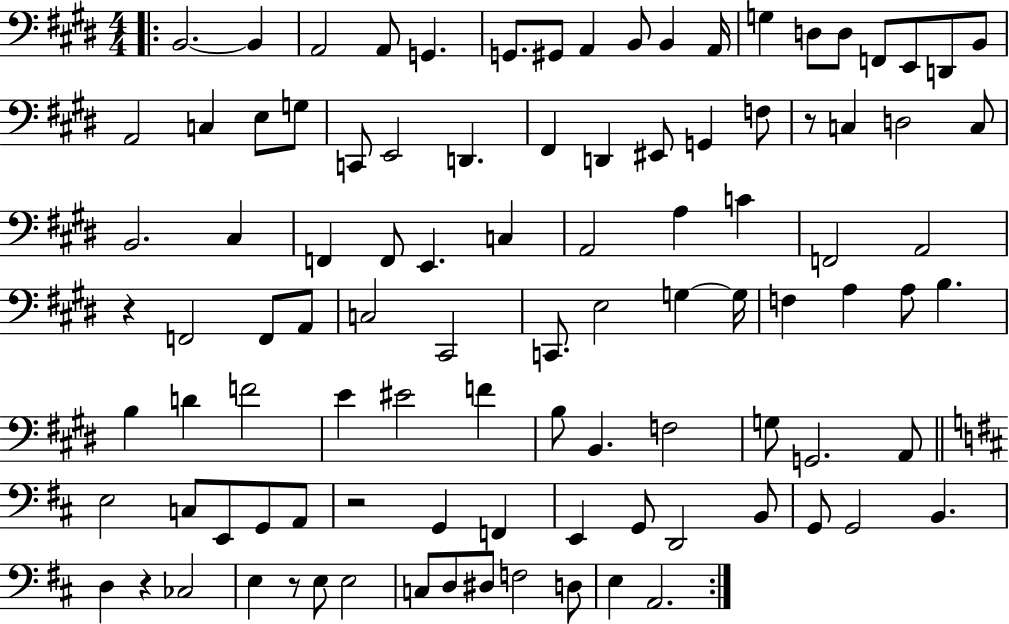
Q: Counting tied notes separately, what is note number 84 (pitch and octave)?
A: D3